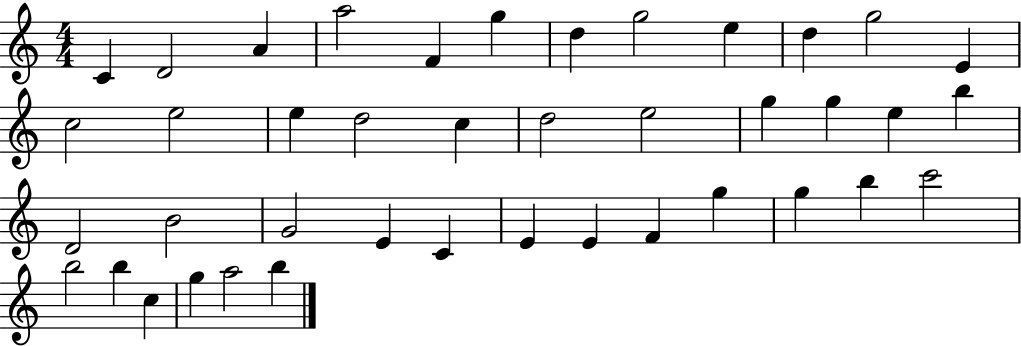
C4/q D4/h A4/q A5/h F4/q G5/q D5/q G5/h E5/q D5/q G5/h E4/q C5/h E5/h E5/q D5/h C5/q D5/h E5/h G5/q G5/q E5/q B5/q D4/h B4/h G4/h E4/q C4/q E4/q E4/q F4/q G5/q G5/q B5/q C6/h B5/h B5/q C5/q G5/q A5/h B5/q